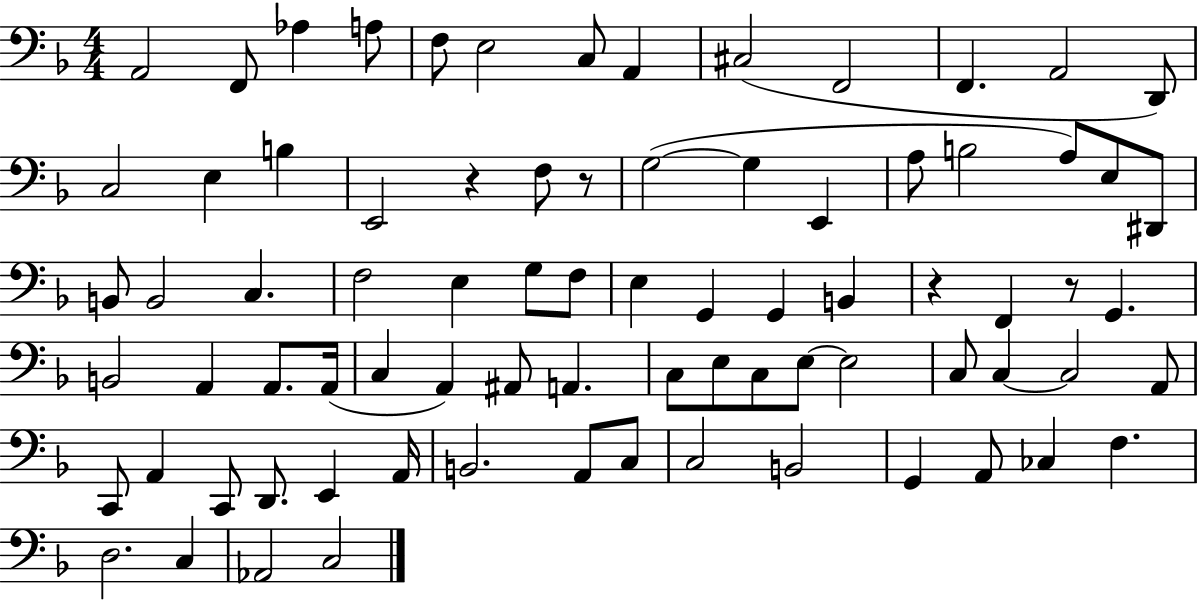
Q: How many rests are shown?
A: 4